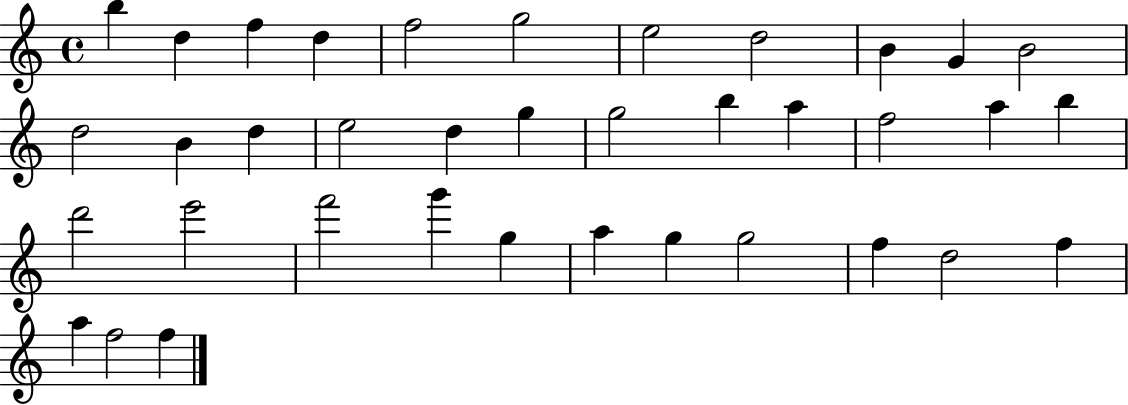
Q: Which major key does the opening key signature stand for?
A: C major